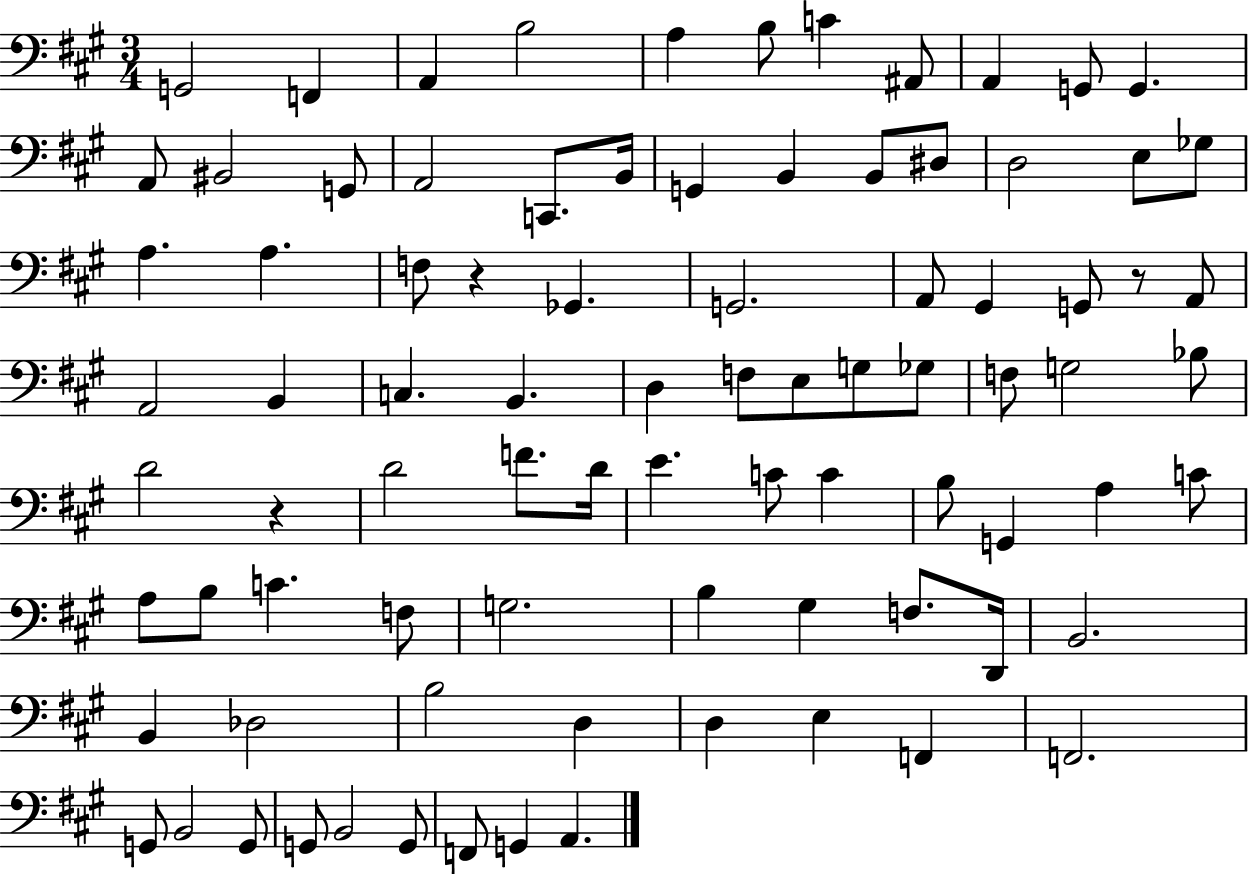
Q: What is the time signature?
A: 3/4